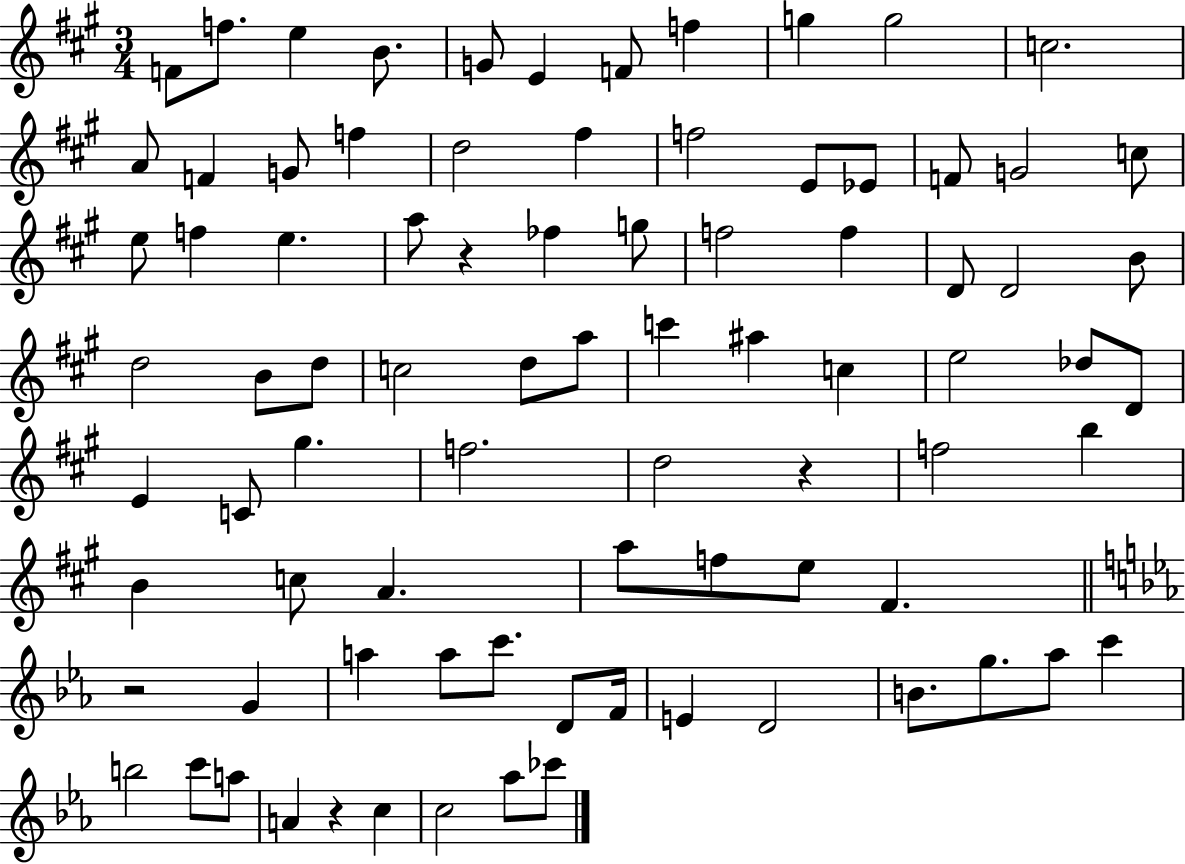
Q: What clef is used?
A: treble